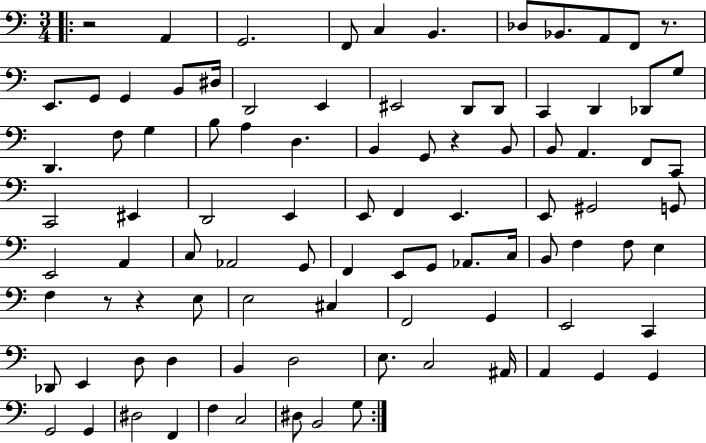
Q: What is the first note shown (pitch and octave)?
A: A2